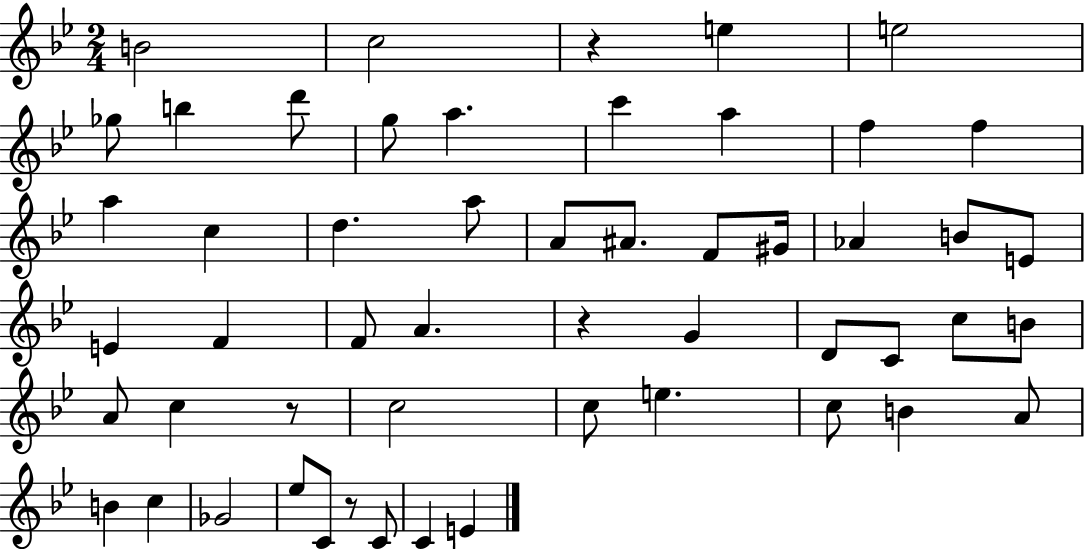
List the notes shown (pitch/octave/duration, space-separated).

B4/h C5/h R/q E5/q E5/h Gb5/e B5/q D6/e G5/e A5/q. C6/q A5/q F5/q F5/q A5/q C5/q D5/q. A5/e A4/e A#4/e. F4/e G#4/s Ab4/q B4/e E4/e E4/q F4/q F4/e A4/q. R/q G4/q D4/e C4/e C5/e B4/e A4/e C5/q R/e C5/h C5/e E5/q. C5/e B4/q A4/e B4/q C5/q Gb4/h Eb5/e C4/e R/e C4/e C4/q E4/q